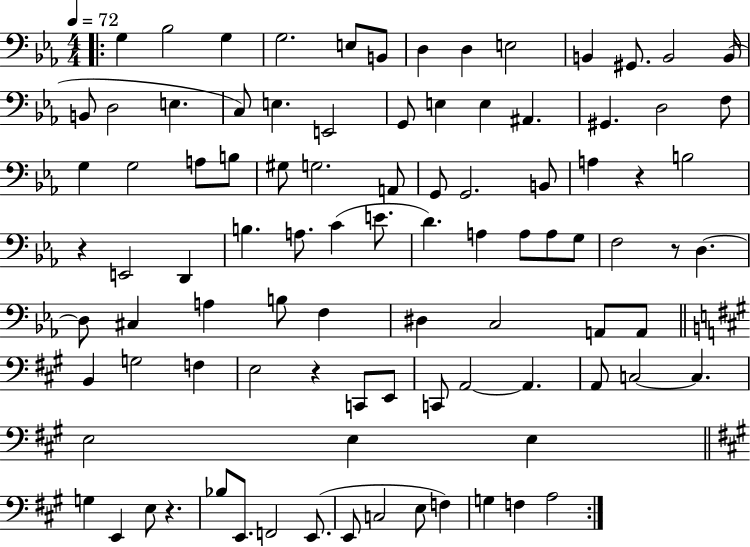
{
  \clef bass
  \numericTimeSignature
  \time 4/4
  \key ees \major
  \tempo 4 = 72
  \repeat volta 2 { \bar ".|:" g4 bes2 g4 | g2. e8 b,8 | d4 d4 e2 | b,4 gis,8. b,2 b,16( | \break b,8 d2 e4. | c8) e4. e,2 | g,8 e4 e4 ais,4. | gis,4. d2 f8 | \break g4 g2 a8 b8 | gis8 g2. a,8 | g,8 g,2. b,8 | a4 r4 b2 | \break r4 e,2 d,4 | b4. a8. c'4( e'8. | d'4.) a4 a8 a8 g8 | f2 r8 d4.~ | \break d8 cis4 a4 b8 f4 | dis4 c2 a,8 a,8 | \bar "||" \break \key a \major b,4 g2 f4 | e2 r4 c,8 e,8 | c,8 a,2~ a,4. | a,8 c2~ c4. | \break e2 e4 e4 | \bar "||" \break \key a \major g4 e,4 e8 r4. | bes8 e,8. f,2 e,8.( | e,8 c2 e8 f4) | g4 f4 a2 | \break }
}